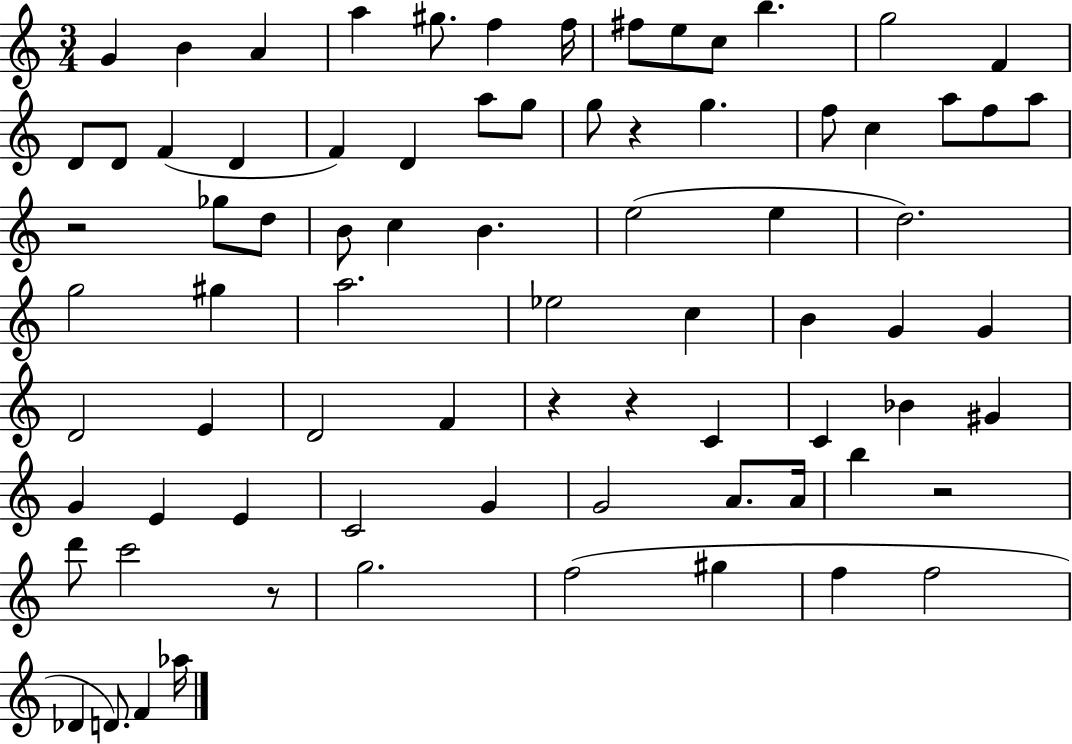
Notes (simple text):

G4/q B4/q A4/q A5/q G#5/e. F5/q F5/s F#5/e E5/e C5/e B5/q. G5/h F4/q D4/e D4/e F4/q D4/q F4/q D4/q A5/e G5/e G5/e R/q G5/q. F5/e C5/q A5/e F5/e A5/e R/h Gb5/e D5/e B4/e C5/q B4/q. E5/h E5/q D5/h. G5/h G#5/q A5/h. Eb5/h C5/q B4/q G4/q G4/q D4/h E4/q D4/h F4/q R/q R/q C4/q C4/q Bb4/q G#4/q G4/q E4/q E4/q C4/h G4/q G4/h A4/e. A4/s B5/q R/h D6/e C6/h R/e G5/h. F5/h G#5/q F5/q F5/h Db4/q D4/e. F4/q Ab5/s